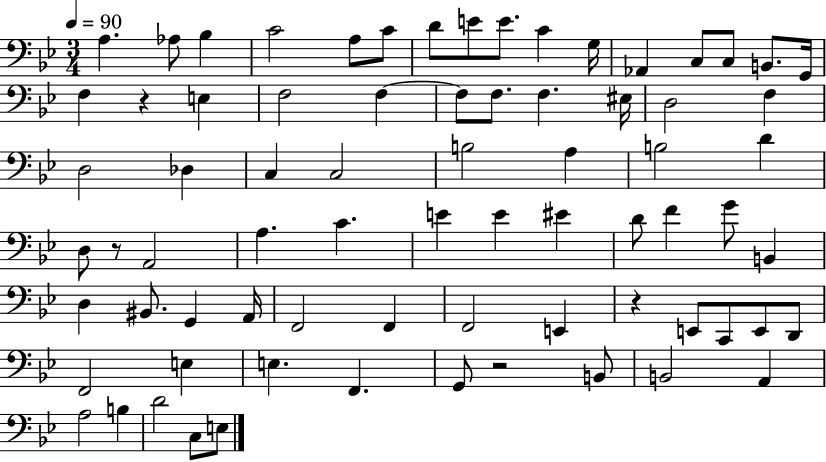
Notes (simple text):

A3/q. Ab3/e Bb3/q C4/h A3/e C4/e D4/e E4/e E4/e. C4/q G3/s Ab2/q C3/e C3/e B2/e. G2/s F3/q R/q E3/q F3/h F3/q F3/e F3/e. F3/q. E#3/s D3/h F3/q D3/h Db3/q C3/q C3/h B3/h A3/q B3/h D4/q D3/e R/e A2/h A3/q. C4/q. E4/q E4/q E#4/q D4/e F4/q G4/e B2/q D3/q B#2/e. G2/q A2/s F2/h F2/q F2/h E2/q R/q E2/e C2/e E2/e D2/e F2/h E3/q E3/q. F2/q. G2/e R/h B2/e B2/h A2/q A3/h B3/q D4/h C3/e E3/e